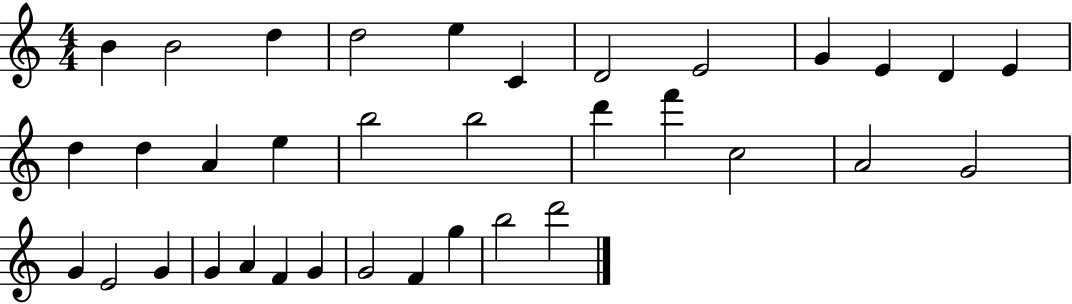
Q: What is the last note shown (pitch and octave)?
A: D6